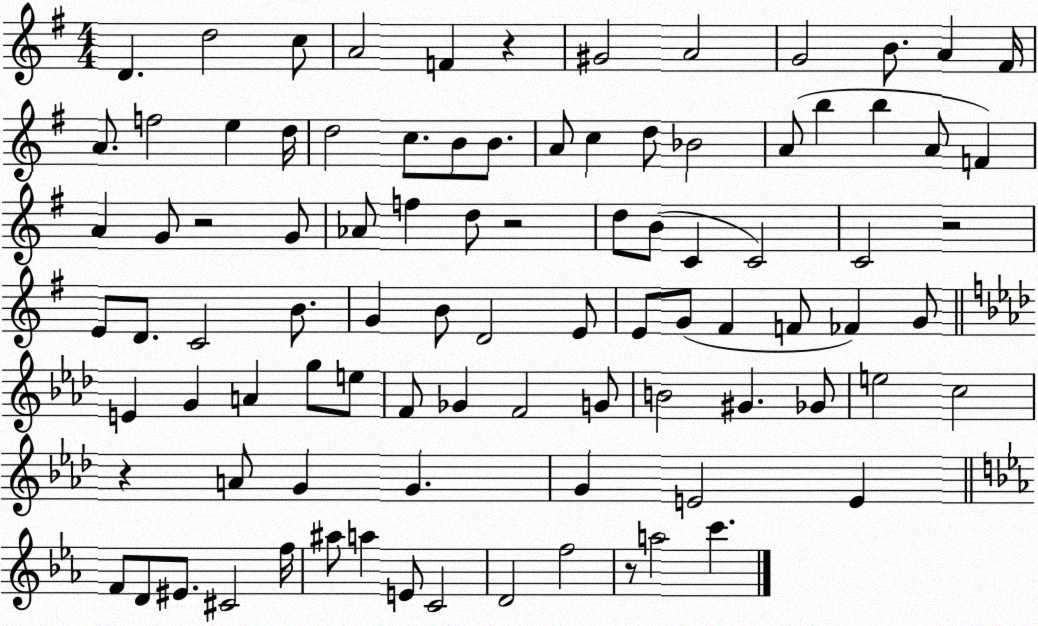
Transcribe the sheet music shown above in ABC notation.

X:1
T:
M:4/4
L:1/8
K:G
D3 d4 c | A4 =F2 z2 | ^G4 A4 | G4 B3/2 A2 F/2 |
A3/2 =f4 e2 d/2 | d4 c3/2 B B3/2 | A c2 d _B4 | (A b2 b2 A =F2) |
A2 G z4 G | _A =f2 d z4 | d (B C2 C4) | C4 z4 |
E D3/2 C4 B3/2 | G2 B D4 E | E (G F2 =F _F2) G ||
K:Ab
=E2 G2 =A2 g =e | F _G2 F4 =G | =B4 ^G3 _G | =e4 c4 |
z2 =A G2 G3 | G2 =E4 =E2 ||
K:Cm
F D ^E3/2 ^C4 f/2 | ^a =a2 =E C4 | D4 f4 | z =a4 c'3 |]